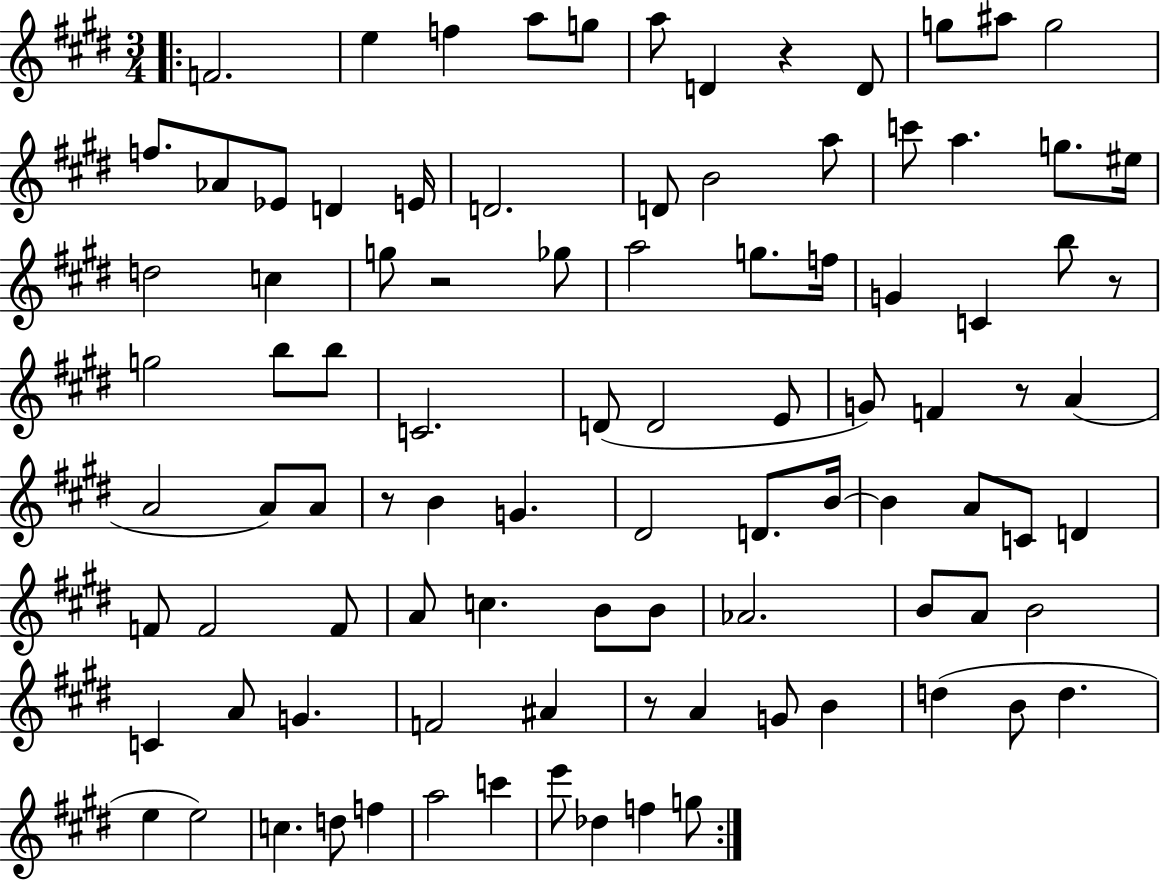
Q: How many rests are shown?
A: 6